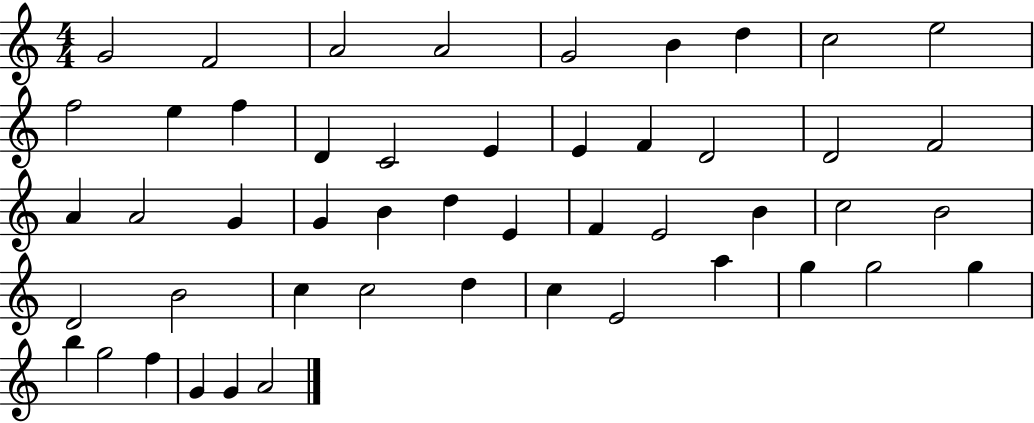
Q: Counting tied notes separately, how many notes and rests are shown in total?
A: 49